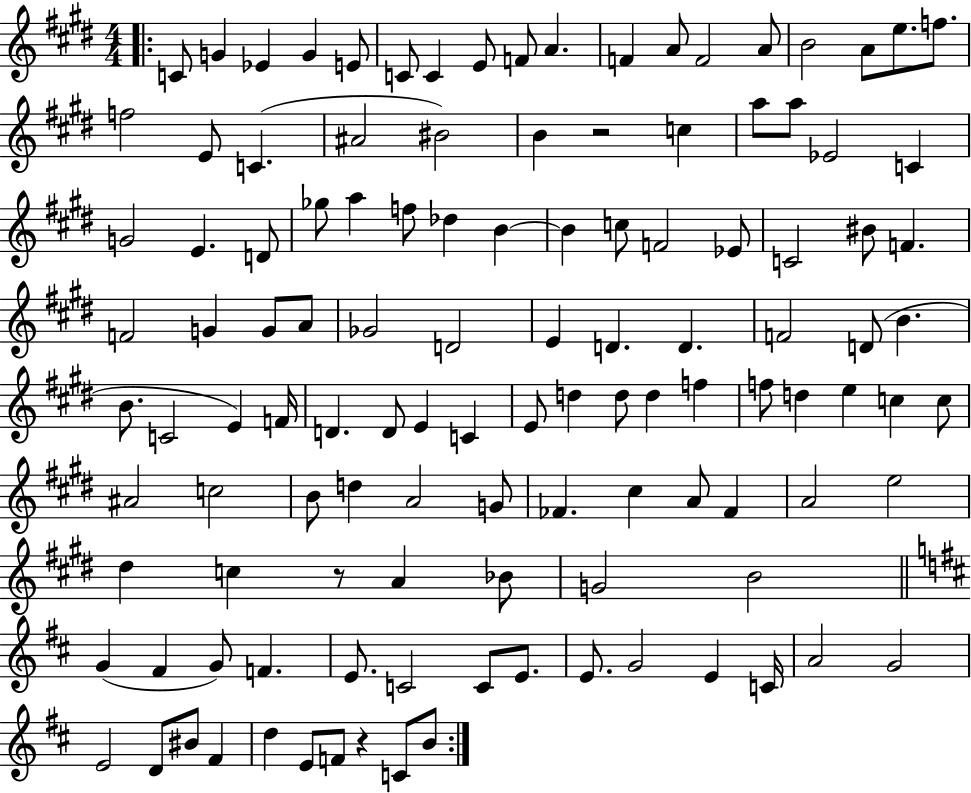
X:1
T:
M:4/4
L:1/8
K:E
|: =C =G2 _E2 =G2 =E | =C =C2 E =F A3 | =F2 A =F4 A | B4 A e3/2 =f3/2 |
=f4 E (=C3 | ^A4 ^B4) | B2 z4 =c2 | a a _E4 =C2 |
=G4 E3 =D | _g a2 =f _d2 B2- | B2 =c =F4 _E | =C4 ^B =F3 |
=F4 =G2 =G A | _G4 =D4 | E2 =D3 =D3 | =F4 (=D B3 |
B3/2 =C4 E2) =F/2 | =D3 =D E2 =C2 | E =d2 =d =d2 =f2 | =f =d2 e2 =c2 =c |
^A4 =c4 | B =d2 A4 =G | _F3 c2 A _F2 | A4 e4 |
d2 =c2 z A2 _B | =G4 B4 ||
K:Bm
(G2 F2 G) =F3 | E3/2 =C4 =C E3/2 | E3/2 G4 E2 =C/2 | A4 G4 |
E4 D ^B F2 | d2 E =F z2 =C B :|